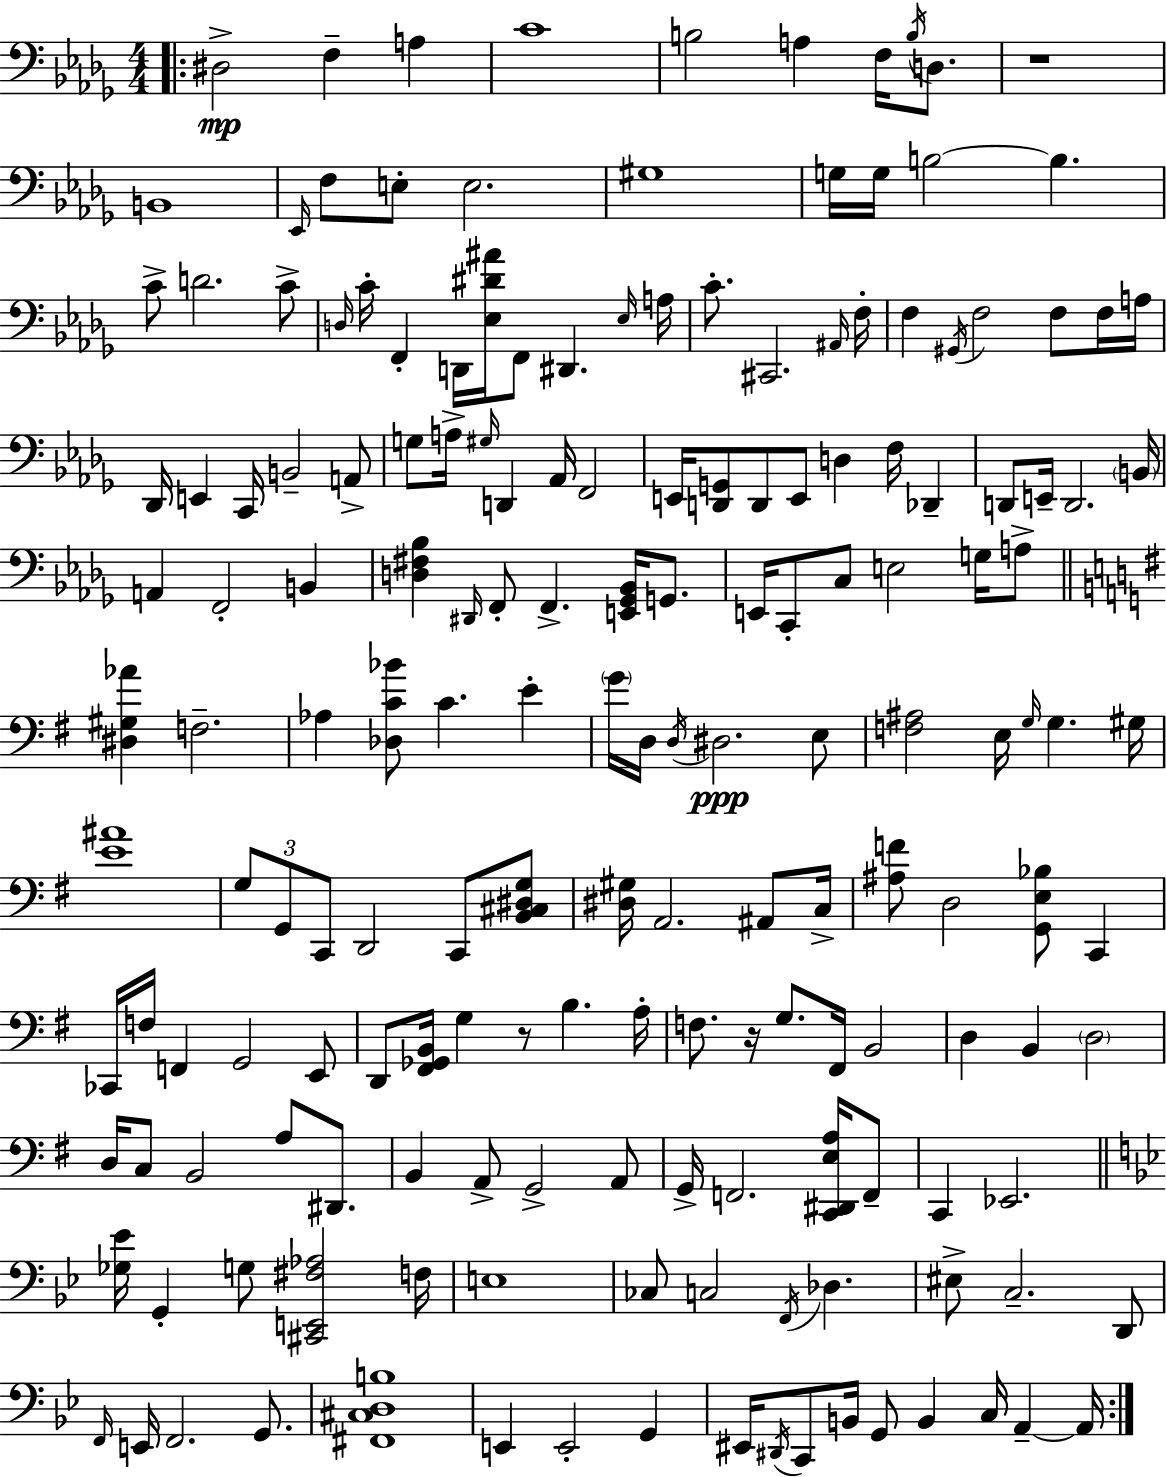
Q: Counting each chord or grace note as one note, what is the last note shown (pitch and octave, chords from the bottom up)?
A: A2